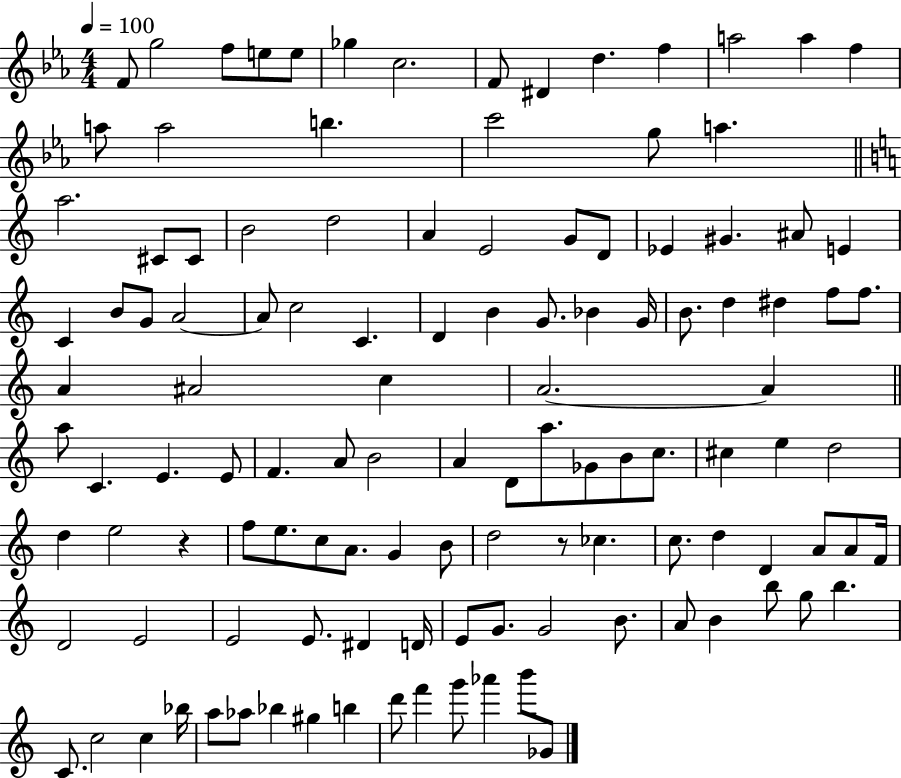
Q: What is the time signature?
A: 4/4